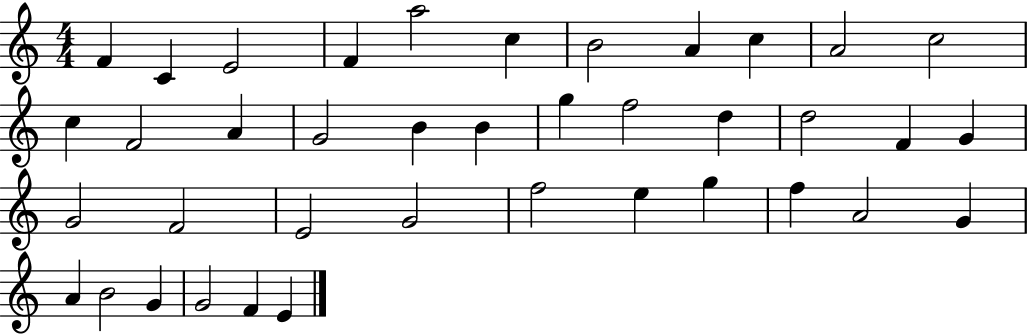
X:1
T:
M:4/4
L:1/8
K:C
F2 C2 E4 | F2 a4 c2 | B4 A2 c2 | A4 c4 |
c2 F4 A2 | G4 B2 B2 | g2 f4 d2 | d4 F2 G2 |
G4 F4 | E4 G4 | f4 e2 g2 | f2 A4 G2 |
A2 B4 G2 | G4 F2 E2 |]